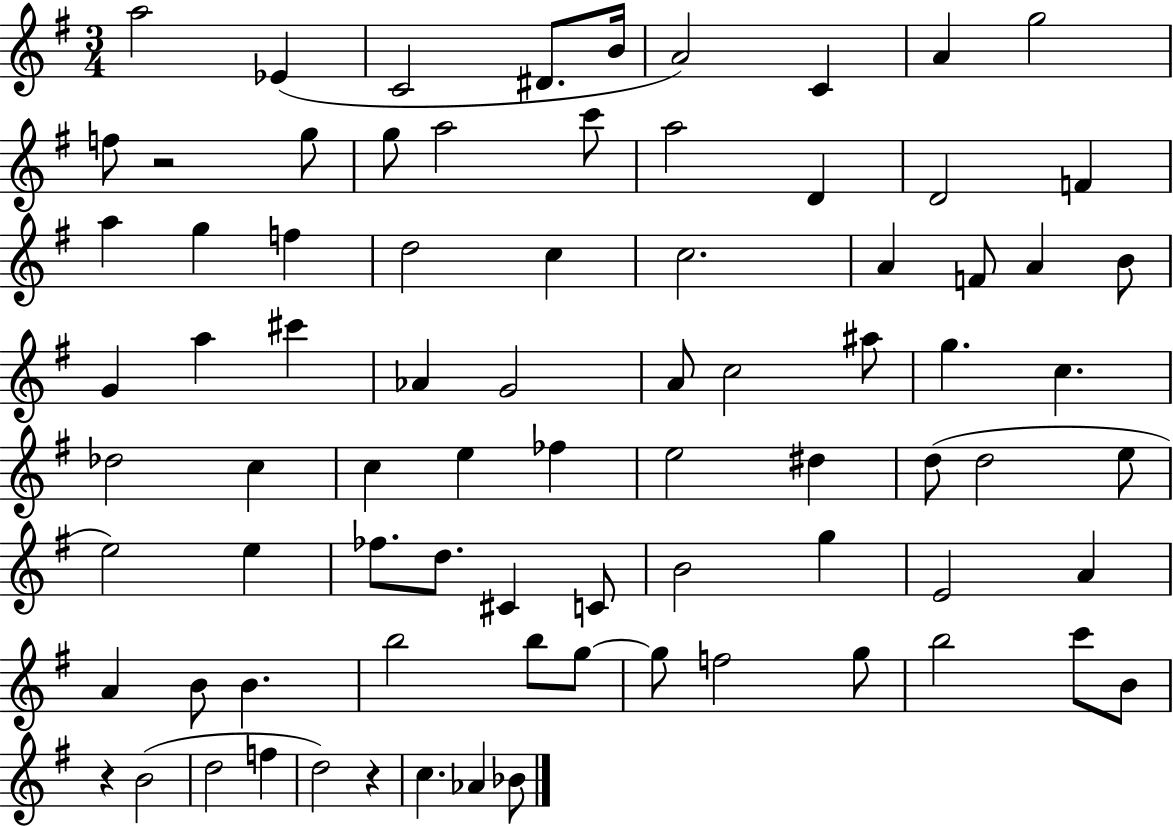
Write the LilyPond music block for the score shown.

{
  \clef treble
  \numericTimeSignature
  \time 3/4
  \key g \major
  a''2 ees'4( | c'2 dis'8. b'16 | a'2) c'4 | a'4 g''2 | \break f''8 r2 g''8 | g''8 a''2 c'''8 | a''2 d'4 | d'2 f'4 | \break a''4 g''4 f''4 | d''2 c''4 | c''2. | a'4 f'8 a'4 b'8 | \break g'4 a''4 cis'''4 | aes'4 g'2 | a'8 c''2 ais''8 | g''4. c''4. | \break des''2 c''4 | c''4 e''4 fes''4 | e''2 dis''4 | d''8( d''2 e''8 | \break e''2) e''4 | fes''8. d''8. cis'4 c'8 | b'2 g''4 | e'2 a'4 | \break a'4 b'8 b'4. | b''2 b''8 g''8~ | g''8 f''2 g''8 | b''2 c'''8 b'8 | \break r4 b'2( | d''2 f''4 | d''2) r4 | c''4. aes'4 bes'8 | \break \bar "|."
}